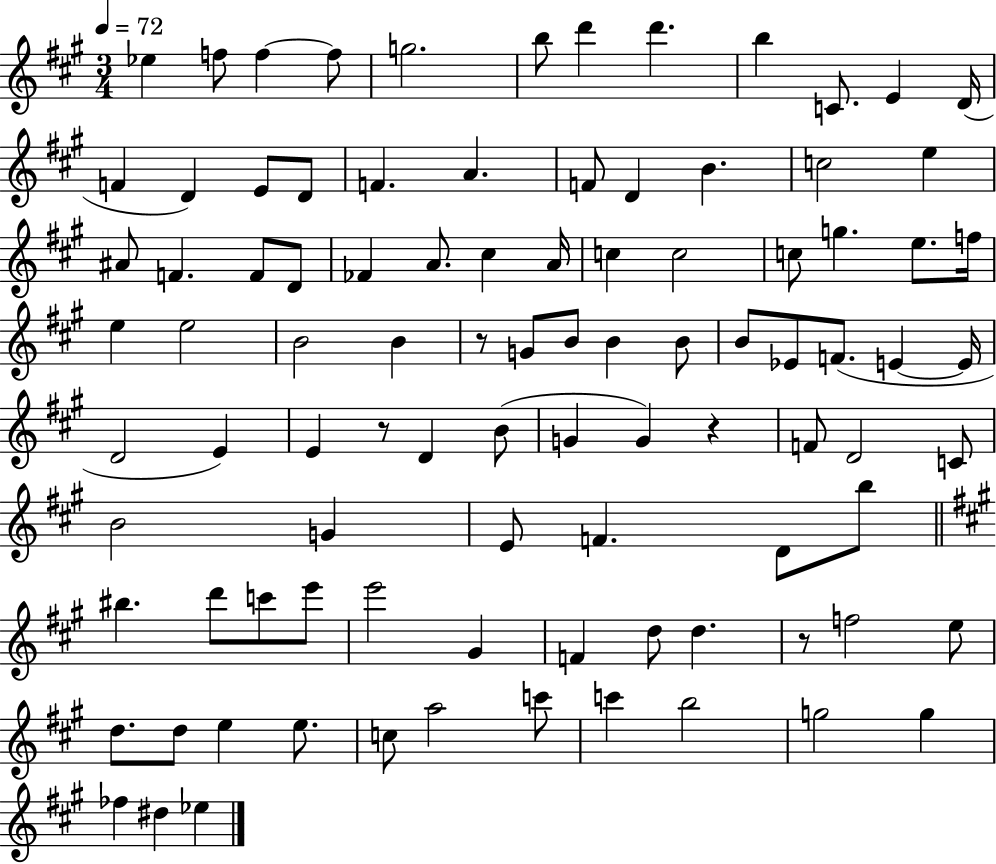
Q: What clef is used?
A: treble